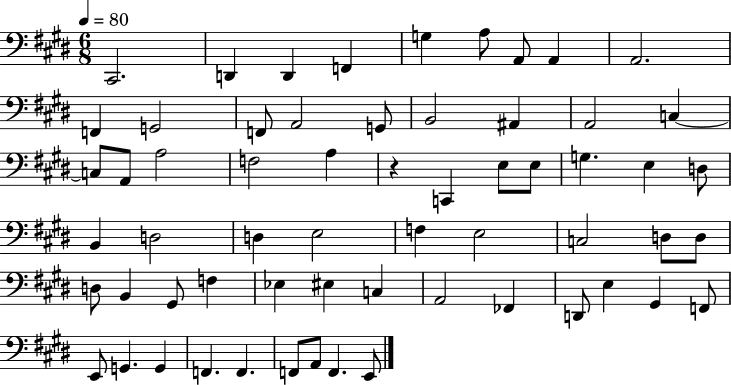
{
  \clef bass
  \numericTimeSignature
  \time 6/8
  \key e \major
  \tempo 4 = 80
  cis,2. | d,4 d,4 f,4 | g4 a8 a,8 a,4 | a,2. | \break f,4 g,2 | f,8 a,2 g,8 | b,2 ais,4 | a,2 c4~ | \break c8 a,8 a2 | f2 a4 | r4 c,4 e8 e8 | g4. e4 d8 | \break b,4 d2 | d4 e2 | f4 e2 | c2 d8 d8 | \break d8 b,4 gis,8 f4 | ees4 eis4 c4 | a,2 fes,4 | d,8 e4 gis,4 f,8 | \break e,8 g,4. g,4 | f,4. f,4. | f,8 a,8 f,4. e,8 | \bar "|."
}